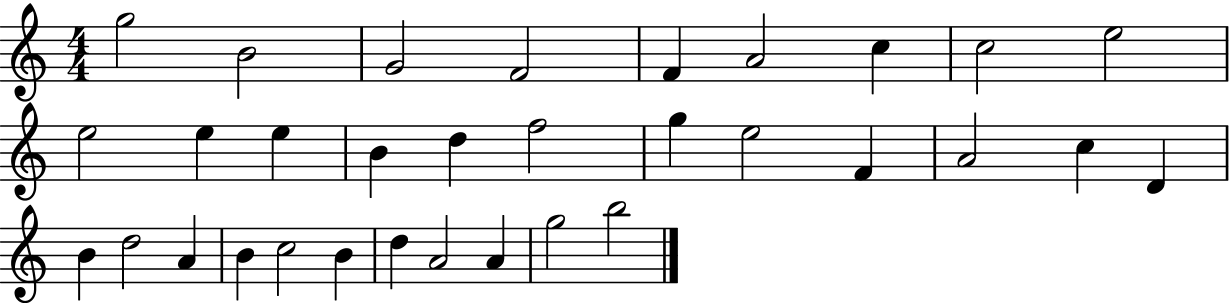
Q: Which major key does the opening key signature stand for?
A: C major